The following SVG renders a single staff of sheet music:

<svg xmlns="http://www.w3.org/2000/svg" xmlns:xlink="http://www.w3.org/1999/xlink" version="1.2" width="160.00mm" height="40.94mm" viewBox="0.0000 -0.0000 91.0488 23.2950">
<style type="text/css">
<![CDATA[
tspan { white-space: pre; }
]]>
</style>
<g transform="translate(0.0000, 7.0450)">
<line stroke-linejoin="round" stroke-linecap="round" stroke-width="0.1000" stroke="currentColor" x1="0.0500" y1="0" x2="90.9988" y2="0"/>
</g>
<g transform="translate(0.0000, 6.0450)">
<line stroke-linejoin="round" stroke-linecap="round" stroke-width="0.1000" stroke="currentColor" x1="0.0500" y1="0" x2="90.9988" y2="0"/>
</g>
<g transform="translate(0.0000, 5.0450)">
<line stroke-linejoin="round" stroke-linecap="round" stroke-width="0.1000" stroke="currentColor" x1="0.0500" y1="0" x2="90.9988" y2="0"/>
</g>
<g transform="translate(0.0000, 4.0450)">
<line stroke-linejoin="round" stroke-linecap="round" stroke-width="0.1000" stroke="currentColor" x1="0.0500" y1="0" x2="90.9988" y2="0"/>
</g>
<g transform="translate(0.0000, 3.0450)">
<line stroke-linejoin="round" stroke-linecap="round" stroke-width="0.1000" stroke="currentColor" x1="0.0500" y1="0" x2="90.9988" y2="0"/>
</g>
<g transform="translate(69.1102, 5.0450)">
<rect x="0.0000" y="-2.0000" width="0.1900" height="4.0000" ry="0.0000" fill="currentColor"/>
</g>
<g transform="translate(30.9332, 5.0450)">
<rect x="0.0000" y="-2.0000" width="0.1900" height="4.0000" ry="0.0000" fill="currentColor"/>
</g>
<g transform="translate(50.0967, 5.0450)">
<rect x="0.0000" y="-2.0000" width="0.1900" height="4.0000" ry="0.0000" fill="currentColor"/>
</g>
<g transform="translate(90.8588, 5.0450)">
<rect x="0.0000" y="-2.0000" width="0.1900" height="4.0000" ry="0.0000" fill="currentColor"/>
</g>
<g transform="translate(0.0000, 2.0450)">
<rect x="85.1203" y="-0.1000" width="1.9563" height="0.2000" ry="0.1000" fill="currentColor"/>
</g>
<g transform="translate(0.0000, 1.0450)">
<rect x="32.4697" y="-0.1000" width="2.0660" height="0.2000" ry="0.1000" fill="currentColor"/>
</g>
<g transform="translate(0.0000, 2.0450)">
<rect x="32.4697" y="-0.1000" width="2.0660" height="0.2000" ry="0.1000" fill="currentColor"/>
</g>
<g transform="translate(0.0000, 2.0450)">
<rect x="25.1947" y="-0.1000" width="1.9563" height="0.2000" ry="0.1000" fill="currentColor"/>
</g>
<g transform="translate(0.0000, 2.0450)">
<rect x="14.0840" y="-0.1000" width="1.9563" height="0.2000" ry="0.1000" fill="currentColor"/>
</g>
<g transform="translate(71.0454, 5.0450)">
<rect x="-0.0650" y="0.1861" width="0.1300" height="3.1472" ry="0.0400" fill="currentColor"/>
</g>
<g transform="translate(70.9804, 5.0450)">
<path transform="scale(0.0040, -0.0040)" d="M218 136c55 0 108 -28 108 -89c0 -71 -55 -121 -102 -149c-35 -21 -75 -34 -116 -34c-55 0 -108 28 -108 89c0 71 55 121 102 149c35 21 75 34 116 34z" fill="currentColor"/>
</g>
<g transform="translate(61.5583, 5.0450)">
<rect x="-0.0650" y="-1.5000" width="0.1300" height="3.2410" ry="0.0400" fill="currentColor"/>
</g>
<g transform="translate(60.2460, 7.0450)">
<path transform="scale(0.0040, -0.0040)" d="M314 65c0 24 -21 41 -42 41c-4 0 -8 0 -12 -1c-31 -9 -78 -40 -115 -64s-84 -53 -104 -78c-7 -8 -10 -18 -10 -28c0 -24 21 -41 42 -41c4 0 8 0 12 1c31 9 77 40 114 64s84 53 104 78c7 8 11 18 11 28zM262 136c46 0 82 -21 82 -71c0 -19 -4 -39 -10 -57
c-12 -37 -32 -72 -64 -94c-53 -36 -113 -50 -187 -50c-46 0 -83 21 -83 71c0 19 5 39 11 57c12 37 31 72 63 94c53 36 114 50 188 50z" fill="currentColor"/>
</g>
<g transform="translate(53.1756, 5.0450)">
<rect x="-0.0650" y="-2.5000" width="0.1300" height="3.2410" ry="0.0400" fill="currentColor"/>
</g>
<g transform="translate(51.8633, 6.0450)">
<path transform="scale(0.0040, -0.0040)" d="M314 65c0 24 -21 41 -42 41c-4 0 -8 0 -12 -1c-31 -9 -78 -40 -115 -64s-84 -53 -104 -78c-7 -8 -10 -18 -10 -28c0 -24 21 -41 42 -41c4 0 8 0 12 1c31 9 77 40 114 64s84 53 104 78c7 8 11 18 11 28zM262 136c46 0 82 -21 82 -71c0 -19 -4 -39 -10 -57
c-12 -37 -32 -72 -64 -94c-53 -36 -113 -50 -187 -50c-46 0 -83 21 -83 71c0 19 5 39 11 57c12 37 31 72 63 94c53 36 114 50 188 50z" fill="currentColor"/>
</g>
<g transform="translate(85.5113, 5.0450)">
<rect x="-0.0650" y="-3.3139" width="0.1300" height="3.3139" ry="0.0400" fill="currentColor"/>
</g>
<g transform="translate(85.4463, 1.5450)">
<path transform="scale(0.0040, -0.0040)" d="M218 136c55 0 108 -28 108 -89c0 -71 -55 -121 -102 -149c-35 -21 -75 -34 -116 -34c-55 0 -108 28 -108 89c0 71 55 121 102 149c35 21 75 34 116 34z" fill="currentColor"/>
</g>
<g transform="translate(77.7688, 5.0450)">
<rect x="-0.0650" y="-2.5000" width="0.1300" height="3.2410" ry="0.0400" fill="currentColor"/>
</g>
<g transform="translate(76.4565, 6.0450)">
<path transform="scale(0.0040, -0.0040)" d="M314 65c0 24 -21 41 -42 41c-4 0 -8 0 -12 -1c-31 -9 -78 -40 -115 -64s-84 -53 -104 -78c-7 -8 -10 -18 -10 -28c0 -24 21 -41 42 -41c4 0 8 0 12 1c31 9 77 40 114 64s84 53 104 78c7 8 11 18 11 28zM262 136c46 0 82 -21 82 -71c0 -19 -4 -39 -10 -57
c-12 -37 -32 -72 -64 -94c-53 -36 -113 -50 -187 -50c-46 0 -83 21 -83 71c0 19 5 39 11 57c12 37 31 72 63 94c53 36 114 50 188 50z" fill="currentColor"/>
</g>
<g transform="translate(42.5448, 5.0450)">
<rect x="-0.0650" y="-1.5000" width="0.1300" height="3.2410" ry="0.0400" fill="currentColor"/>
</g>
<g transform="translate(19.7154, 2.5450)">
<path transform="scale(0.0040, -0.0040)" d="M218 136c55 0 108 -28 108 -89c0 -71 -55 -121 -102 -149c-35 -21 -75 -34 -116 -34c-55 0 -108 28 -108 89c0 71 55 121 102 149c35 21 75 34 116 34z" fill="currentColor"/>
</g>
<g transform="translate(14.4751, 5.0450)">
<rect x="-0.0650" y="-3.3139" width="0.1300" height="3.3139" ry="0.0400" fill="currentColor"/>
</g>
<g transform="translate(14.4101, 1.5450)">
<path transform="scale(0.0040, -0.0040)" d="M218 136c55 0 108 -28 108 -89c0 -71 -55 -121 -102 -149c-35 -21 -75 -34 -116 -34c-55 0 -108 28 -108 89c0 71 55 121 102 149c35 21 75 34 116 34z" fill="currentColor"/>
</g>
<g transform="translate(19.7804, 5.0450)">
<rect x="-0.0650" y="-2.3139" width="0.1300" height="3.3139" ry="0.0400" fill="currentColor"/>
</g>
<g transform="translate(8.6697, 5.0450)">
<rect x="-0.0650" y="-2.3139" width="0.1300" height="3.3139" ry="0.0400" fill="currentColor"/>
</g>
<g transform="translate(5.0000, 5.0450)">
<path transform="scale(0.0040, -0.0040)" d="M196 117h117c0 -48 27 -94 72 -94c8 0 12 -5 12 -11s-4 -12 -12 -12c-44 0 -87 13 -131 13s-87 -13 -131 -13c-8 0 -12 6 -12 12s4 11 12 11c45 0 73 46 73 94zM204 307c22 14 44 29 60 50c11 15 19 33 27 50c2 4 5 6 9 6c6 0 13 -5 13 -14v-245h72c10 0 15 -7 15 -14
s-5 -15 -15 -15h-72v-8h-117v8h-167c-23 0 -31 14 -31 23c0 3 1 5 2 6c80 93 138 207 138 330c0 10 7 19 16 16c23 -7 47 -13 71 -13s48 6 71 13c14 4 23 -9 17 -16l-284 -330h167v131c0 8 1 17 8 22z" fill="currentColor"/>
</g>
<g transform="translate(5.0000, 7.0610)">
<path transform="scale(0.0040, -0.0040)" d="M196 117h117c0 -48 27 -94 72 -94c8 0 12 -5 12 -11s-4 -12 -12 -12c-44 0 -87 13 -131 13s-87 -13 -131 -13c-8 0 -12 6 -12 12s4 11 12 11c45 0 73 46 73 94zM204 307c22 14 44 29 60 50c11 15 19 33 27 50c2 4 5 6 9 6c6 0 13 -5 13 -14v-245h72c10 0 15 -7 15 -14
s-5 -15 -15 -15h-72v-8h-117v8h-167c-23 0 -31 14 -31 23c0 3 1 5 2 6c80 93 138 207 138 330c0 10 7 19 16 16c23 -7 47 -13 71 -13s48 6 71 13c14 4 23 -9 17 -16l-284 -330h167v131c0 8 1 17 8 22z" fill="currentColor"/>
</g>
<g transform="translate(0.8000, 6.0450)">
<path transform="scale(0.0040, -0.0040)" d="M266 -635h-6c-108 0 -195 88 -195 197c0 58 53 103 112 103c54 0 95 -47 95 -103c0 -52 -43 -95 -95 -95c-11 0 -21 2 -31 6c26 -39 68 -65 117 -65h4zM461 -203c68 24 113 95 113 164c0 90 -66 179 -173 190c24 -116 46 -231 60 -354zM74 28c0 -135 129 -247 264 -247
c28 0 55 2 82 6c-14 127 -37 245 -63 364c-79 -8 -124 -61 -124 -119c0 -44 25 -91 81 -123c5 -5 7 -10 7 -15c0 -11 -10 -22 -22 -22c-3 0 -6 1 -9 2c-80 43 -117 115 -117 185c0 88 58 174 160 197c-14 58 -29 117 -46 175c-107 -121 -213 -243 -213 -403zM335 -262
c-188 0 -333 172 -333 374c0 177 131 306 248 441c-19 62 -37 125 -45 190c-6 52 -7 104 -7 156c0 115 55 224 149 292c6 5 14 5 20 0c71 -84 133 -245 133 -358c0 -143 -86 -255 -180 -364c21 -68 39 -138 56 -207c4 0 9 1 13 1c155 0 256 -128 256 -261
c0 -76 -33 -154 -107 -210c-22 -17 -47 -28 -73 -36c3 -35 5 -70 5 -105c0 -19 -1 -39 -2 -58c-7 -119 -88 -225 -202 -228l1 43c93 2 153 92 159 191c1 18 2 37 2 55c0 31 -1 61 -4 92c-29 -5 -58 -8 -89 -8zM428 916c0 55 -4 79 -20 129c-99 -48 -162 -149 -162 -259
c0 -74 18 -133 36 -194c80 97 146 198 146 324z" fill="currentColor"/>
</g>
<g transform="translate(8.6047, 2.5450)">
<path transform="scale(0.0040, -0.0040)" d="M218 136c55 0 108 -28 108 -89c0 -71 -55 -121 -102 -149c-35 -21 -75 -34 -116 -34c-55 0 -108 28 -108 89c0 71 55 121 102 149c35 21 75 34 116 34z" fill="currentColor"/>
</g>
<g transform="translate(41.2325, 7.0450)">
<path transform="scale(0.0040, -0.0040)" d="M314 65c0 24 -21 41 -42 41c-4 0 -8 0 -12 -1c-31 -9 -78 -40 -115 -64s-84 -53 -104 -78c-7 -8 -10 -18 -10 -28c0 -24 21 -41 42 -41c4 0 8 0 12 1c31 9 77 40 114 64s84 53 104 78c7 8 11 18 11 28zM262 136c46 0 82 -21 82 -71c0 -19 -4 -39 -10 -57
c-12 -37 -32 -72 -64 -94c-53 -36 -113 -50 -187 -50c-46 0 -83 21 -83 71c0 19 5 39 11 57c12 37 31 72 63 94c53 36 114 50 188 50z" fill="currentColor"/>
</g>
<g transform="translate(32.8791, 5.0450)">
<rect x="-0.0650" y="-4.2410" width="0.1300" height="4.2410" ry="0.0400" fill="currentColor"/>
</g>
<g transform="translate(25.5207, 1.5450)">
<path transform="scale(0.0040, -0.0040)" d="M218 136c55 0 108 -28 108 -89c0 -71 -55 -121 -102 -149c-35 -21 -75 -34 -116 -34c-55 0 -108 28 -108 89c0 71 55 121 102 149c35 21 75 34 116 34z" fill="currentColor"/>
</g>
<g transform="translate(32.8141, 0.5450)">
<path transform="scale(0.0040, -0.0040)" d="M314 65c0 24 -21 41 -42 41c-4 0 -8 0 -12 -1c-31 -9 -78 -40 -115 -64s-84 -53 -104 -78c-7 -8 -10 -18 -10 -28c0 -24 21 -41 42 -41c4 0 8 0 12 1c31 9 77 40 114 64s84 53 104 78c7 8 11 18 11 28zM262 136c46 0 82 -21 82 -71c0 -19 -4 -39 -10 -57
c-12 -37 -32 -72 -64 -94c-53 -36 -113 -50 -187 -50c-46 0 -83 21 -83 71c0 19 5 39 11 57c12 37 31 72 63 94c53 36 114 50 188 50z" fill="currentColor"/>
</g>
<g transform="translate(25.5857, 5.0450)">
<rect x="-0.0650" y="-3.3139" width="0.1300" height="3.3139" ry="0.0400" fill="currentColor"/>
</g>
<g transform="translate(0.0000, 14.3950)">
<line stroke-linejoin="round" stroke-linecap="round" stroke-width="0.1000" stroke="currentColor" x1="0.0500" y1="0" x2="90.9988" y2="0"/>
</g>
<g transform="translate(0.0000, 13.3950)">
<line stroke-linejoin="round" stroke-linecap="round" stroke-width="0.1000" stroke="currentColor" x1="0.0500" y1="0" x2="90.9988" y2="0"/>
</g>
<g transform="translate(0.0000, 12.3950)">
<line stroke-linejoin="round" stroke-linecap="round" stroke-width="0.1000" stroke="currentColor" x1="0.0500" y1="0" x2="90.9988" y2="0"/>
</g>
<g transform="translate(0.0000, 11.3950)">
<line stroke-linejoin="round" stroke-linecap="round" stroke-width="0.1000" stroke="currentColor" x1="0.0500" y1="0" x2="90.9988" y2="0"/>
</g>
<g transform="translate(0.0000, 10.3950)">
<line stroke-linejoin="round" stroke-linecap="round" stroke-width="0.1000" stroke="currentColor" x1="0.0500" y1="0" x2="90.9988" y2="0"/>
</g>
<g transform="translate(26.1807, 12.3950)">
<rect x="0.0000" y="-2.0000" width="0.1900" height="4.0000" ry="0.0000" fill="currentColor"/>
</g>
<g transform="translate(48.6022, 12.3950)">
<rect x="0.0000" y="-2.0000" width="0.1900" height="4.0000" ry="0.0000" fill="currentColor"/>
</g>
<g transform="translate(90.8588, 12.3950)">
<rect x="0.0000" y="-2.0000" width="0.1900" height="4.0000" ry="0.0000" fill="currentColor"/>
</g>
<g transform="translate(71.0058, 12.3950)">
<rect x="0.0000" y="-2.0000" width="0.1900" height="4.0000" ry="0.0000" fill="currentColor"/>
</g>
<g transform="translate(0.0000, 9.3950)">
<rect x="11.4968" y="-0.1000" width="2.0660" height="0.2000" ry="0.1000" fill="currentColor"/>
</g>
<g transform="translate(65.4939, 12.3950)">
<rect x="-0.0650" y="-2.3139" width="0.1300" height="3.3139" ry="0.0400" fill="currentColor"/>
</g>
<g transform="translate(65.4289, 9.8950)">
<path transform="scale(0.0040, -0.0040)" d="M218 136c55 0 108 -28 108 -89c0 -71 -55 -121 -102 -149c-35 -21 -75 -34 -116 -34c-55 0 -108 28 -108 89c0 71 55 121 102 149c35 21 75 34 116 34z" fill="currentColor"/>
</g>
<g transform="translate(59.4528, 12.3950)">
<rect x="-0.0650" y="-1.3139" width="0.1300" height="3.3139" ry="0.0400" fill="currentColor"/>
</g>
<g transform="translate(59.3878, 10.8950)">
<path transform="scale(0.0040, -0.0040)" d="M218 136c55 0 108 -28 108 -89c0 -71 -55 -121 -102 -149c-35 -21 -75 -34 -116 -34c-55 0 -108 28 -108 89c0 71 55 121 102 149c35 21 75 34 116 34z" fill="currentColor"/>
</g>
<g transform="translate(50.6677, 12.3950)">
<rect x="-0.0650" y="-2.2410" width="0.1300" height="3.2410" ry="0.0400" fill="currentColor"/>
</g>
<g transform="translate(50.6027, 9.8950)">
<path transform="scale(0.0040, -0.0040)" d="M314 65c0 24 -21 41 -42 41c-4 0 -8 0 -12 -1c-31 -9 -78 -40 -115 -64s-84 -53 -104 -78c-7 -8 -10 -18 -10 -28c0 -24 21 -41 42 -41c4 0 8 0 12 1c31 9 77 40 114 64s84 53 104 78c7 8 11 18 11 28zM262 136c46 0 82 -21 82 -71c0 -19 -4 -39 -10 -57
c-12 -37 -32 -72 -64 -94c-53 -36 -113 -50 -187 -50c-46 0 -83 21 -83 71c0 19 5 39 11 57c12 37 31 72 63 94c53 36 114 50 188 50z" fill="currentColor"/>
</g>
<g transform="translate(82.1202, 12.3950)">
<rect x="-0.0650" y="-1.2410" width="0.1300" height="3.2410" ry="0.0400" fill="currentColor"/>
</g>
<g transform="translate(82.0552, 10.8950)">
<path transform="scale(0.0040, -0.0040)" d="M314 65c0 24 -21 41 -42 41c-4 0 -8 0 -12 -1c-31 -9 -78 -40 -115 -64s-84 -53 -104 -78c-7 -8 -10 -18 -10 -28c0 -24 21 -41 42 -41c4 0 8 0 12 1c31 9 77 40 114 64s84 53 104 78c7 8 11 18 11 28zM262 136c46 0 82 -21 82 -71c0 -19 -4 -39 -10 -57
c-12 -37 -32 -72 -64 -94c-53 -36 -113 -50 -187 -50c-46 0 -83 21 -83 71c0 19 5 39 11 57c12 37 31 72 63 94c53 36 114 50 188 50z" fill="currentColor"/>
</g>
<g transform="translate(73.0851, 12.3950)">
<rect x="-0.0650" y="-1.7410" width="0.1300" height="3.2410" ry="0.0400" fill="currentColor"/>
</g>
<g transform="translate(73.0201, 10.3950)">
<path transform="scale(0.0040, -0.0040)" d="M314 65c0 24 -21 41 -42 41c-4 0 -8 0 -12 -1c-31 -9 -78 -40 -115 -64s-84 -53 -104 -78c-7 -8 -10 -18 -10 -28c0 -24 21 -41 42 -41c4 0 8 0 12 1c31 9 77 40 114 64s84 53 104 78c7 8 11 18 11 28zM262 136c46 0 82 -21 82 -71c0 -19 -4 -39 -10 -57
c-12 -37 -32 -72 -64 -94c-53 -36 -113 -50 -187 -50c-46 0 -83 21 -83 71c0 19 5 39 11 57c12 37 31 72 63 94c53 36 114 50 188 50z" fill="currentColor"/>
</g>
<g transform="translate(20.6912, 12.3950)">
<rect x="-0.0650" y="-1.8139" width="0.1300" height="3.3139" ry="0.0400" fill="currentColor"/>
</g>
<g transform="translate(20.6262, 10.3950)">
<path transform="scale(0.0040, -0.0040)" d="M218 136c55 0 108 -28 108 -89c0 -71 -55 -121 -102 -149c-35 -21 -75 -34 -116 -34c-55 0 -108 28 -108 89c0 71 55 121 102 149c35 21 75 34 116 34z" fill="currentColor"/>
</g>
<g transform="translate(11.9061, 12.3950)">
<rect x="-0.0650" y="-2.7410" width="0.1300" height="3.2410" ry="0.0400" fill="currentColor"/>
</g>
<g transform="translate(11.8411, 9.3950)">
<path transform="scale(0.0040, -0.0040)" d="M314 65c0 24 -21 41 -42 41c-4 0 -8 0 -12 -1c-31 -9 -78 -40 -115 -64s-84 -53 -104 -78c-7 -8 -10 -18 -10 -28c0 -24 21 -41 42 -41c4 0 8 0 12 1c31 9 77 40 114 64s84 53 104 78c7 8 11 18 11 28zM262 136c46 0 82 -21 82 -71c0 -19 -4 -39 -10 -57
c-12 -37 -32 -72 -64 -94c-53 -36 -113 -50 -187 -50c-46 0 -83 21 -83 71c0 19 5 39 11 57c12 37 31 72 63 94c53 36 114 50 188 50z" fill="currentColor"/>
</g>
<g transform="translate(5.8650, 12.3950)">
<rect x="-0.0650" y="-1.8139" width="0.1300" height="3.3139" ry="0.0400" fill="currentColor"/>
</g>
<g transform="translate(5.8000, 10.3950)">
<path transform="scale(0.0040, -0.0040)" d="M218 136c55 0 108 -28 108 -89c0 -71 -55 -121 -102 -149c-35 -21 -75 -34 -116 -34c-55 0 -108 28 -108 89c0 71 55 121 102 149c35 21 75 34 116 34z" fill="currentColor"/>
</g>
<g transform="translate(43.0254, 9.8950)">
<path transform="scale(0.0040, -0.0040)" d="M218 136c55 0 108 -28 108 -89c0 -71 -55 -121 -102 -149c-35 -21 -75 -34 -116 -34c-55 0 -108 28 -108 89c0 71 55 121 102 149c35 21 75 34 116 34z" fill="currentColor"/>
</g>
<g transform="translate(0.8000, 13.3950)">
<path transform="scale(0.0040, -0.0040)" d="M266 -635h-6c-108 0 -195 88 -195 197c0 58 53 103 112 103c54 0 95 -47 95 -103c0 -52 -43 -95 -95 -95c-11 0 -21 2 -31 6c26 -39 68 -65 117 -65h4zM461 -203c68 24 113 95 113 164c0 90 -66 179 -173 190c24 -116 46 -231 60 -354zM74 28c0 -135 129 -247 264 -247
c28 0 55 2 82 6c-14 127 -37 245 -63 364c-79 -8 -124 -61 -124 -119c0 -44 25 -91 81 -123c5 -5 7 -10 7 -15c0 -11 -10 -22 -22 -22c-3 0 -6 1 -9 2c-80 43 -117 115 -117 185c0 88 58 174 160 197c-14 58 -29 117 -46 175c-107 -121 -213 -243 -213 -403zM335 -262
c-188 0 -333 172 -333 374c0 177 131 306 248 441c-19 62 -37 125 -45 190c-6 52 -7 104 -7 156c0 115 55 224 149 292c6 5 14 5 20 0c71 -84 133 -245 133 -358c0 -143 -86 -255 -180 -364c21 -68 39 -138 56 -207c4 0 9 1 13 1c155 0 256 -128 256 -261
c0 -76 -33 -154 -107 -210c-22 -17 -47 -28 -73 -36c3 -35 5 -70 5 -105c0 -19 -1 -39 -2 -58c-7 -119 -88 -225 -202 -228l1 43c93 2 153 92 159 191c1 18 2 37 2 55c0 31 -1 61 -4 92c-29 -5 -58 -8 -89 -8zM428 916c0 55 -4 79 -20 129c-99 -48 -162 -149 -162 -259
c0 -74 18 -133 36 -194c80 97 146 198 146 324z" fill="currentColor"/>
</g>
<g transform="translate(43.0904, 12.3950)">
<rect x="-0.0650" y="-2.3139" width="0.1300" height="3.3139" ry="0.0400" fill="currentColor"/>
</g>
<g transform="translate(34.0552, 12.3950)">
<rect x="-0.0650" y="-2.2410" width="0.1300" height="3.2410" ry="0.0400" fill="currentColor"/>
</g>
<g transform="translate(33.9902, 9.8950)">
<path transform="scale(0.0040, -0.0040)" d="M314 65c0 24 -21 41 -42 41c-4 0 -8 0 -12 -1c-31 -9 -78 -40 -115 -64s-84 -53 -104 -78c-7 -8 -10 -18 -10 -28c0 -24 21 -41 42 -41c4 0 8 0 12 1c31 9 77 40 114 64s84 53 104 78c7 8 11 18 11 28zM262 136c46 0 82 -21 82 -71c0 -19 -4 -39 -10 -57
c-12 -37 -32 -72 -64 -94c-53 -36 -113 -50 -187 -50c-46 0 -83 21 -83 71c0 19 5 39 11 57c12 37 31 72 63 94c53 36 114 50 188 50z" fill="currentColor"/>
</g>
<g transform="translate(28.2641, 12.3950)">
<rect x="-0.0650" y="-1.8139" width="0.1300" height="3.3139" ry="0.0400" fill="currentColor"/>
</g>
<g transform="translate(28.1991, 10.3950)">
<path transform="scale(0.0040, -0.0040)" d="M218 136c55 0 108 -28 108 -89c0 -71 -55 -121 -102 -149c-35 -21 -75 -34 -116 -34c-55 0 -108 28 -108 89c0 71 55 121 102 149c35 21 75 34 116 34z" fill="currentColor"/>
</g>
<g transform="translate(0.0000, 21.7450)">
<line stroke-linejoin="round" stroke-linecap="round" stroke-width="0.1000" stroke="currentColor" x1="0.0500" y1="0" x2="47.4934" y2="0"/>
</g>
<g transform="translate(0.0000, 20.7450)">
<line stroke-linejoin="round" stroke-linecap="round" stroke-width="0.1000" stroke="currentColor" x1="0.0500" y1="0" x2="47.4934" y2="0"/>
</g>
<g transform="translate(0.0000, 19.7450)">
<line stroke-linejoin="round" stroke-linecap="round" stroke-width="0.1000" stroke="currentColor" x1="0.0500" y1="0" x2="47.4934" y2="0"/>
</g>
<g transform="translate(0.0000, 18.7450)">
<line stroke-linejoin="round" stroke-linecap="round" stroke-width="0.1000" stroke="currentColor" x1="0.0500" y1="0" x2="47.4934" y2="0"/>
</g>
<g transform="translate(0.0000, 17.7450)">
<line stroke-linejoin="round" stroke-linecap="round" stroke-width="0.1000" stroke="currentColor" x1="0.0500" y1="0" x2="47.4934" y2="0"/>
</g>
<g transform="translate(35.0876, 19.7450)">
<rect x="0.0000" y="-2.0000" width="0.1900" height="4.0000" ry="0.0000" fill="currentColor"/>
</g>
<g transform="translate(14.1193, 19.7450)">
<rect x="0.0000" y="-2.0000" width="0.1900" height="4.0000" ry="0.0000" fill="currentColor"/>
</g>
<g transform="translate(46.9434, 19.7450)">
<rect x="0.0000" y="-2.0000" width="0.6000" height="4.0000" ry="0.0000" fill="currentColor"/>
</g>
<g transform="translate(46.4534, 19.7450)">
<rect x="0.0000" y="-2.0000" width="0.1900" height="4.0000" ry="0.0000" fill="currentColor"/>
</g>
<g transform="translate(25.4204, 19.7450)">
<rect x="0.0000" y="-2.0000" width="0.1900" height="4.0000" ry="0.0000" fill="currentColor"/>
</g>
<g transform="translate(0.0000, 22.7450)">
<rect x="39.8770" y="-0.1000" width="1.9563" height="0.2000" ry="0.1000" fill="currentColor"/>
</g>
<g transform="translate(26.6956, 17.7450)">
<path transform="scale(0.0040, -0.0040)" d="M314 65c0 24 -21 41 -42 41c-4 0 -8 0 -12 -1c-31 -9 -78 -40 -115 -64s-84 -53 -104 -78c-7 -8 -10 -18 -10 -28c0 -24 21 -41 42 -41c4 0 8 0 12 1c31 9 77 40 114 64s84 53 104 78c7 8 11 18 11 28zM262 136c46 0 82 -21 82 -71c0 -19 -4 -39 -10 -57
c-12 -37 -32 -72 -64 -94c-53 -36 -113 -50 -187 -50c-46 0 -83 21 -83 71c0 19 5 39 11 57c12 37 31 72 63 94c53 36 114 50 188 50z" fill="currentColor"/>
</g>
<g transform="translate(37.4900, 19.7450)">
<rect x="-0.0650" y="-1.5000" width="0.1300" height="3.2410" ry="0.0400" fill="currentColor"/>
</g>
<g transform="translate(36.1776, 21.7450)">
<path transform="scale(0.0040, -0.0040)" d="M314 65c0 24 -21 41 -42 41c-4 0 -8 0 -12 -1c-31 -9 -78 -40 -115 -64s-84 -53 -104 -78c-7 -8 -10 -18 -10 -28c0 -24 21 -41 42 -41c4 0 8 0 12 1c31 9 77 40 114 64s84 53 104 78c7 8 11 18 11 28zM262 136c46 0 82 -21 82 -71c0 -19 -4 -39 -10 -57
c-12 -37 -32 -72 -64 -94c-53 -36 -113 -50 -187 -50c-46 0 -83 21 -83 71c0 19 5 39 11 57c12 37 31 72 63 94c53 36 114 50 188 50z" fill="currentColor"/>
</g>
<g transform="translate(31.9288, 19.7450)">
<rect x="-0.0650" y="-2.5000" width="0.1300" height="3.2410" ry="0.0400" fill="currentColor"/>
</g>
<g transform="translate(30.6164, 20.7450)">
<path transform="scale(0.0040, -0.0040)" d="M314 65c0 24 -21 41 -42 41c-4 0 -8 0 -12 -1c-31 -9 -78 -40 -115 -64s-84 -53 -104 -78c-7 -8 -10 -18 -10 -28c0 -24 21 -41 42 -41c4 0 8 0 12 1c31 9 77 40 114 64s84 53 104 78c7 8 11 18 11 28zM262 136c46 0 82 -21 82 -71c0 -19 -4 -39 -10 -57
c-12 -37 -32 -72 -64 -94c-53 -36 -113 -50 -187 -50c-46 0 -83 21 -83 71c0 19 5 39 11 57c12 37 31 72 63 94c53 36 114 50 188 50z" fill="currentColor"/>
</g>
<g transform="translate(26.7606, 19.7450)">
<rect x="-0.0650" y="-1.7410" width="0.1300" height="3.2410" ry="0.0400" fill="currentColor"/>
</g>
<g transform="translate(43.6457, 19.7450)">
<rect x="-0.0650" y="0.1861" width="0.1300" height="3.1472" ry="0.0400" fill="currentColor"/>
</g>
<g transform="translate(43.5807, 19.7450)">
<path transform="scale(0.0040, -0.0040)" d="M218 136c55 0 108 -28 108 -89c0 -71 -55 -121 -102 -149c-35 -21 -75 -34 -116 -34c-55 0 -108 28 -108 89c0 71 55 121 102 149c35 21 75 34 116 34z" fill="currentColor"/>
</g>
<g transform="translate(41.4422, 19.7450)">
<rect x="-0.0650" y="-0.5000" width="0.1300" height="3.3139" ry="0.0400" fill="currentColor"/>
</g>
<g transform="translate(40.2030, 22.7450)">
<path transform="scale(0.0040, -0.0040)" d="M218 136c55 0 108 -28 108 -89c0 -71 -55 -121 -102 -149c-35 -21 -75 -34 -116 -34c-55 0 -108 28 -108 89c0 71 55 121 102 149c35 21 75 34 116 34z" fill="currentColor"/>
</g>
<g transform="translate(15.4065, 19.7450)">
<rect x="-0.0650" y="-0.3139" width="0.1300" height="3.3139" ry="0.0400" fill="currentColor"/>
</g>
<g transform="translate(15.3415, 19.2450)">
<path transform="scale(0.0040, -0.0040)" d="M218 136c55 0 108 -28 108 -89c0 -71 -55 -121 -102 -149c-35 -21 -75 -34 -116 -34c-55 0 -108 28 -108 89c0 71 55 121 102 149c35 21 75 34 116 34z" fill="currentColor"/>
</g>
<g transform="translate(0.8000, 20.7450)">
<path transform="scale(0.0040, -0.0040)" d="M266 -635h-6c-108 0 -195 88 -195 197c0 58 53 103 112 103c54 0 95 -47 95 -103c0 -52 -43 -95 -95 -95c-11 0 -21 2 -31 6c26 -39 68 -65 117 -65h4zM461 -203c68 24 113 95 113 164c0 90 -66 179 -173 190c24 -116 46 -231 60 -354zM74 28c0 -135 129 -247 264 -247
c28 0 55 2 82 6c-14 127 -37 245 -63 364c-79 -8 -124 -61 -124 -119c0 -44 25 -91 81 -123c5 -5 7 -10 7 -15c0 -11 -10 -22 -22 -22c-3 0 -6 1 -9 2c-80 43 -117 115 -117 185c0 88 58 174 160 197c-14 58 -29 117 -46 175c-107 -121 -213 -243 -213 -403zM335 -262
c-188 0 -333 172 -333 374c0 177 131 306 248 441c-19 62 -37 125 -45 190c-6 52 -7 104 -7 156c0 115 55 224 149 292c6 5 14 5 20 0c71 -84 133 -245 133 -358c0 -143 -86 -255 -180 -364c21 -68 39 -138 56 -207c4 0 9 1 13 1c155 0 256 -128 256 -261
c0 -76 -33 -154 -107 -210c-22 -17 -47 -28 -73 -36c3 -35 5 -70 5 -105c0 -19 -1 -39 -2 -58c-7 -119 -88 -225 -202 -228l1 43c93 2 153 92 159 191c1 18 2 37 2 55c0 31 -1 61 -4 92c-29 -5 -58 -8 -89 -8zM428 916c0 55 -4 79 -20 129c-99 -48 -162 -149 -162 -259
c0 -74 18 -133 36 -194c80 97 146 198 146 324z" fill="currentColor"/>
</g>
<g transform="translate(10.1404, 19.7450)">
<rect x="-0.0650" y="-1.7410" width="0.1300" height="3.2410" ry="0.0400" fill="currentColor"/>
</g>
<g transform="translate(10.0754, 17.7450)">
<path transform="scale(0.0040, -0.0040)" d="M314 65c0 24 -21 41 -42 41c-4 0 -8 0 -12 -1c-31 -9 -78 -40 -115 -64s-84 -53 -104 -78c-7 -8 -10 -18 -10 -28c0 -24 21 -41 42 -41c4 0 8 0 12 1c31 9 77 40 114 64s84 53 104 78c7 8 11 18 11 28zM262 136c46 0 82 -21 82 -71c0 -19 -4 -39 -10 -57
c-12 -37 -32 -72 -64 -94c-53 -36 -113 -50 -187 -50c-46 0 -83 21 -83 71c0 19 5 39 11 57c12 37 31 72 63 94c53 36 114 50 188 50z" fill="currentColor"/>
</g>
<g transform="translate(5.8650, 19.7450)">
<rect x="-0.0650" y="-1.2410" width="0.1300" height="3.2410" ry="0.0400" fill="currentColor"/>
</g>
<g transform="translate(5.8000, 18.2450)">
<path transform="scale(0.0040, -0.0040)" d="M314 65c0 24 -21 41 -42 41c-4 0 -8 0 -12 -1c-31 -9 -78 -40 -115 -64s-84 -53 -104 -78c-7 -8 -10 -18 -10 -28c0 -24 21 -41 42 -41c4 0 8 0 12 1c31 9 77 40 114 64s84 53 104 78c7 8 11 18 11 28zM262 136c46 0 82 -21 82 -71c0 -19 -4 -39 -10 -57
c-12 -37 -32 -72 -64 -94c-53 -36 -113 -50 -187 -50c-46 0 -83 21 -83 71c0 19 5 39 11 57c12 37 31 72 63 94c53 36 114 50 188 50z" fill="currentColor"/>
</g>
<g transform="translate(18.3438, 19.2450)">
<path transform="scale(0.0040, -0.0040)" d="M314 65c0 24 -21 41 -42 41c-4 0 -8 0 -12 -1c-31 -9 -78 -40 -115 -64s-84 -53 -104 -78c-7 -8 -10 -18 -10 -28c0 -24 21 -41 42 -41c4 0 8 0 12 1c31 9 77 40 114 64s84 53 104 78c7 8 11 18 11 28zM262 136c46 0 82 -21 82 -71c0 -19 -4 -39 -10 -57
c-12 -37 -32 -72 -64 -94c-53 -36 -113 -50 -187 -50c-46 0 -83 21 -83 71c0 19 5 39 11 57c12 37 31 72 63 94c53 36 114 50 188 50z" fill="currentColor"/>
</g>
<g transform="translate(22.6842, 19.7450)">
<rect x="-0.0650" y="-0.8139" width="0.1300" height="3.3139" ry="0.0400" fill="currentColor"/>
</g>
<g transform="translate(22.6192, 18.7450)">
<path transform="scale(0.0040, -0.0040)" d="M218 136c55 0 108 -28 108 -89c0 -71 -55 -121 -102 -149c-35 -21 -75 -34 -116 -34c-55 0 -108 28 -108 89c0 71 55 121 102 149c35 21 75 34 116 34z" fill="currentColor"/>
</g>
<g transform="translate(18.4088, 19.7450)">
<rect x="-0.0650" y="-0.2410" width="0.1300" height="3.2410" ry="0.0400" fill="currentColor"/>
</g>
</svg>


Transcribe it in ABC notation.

X:1
T:
M:4/4
L:1/8
K:C
g2 b2 g2 b2 | d'4 E4 | G4 E4 | B2 G4 b2 |
f2 a4 f2 | f2 g4 g2 | g4 e2 g2 | f4 e4 |
e4 f4 | c2 c4 d2 | f4 G4 | E4 C2 B2 |]